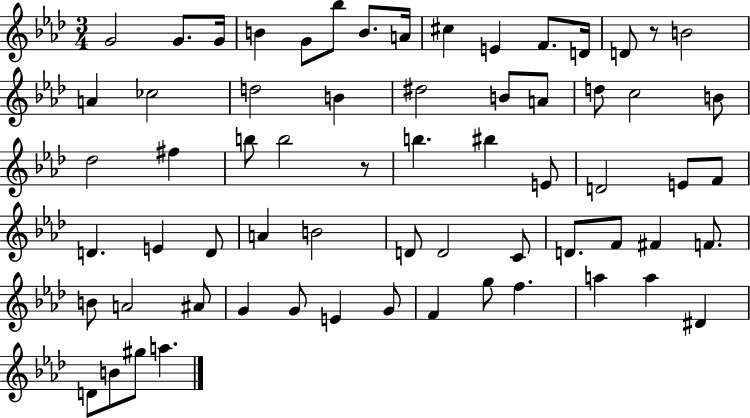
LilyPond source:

{
  \clef treble
  \numericTimeSignature
  \time 3/4
  \key aes \major
  g'2 g'8. g'16 | b'4 g'8 bes''8 b'8. a'16 | cis''4 e'4 f'8. d'16 | d'8 r8 b'2 | \break a'4 ces''2 | d''2 b'4 | dis''2 b'8 a'8 | d''8 c''2 b'8 | \break des''2 fis''4 | b''8 b''2 r8 | b''4. bis''4 e'8 | d'2 e'8 f'8 | \break d'4. e'4 d'8 | a'4 b'2 | d'8 d'2 c'8 | d'8. f'8 fis'4 f'8. | \break b'8 a'2 ais'8 | g'4 g'8 e'4 g'8 | f'4 g''8 f''4. | a''4 a''4 dis'4 | \break d'8 b'8 gis''8 a''4. | \bar "|."
}